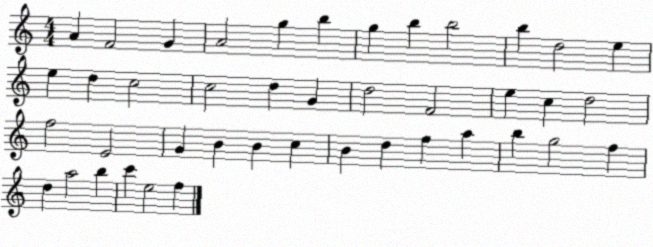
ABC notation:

X:1
T:
M:4/4
L:1/8
K:C
A2 F4 G2 | A4 g2 b2 | g2 b2 b4 | b2 d4 e2 |
e2 d2 c4 | c4 d2 G2 | d4 F4 | e2 c2 d4 |
f4 E4 | G2 B2 B2 c2 | B2 d2 f2 a2 | b2 g4 f2 |
d2 a4 b2 | c'2 e4 f2 |]